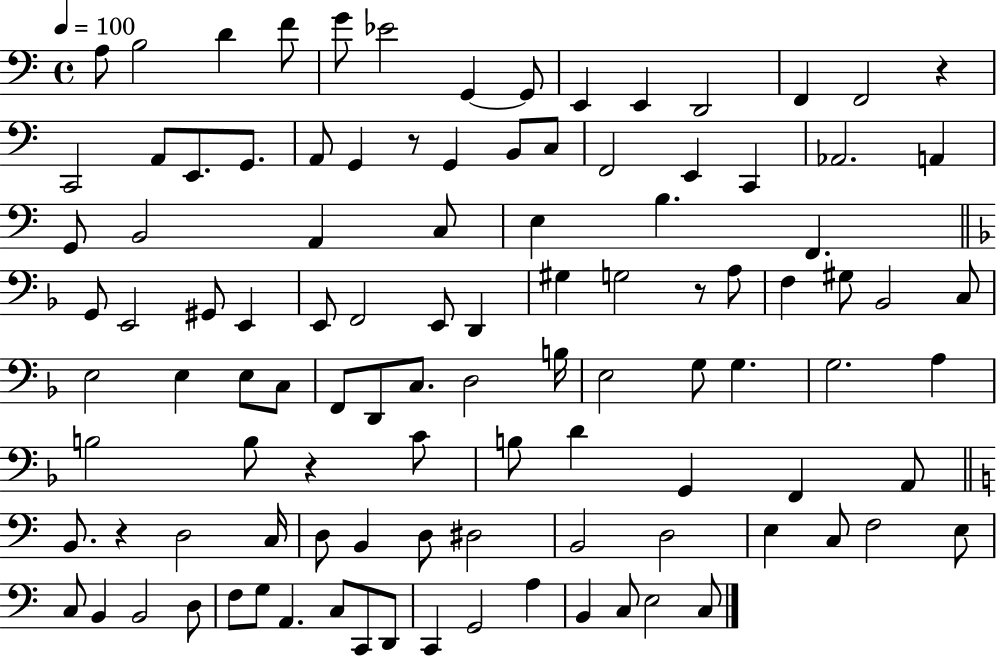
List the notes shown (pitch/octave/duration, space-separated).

A3/e B3/h D4/q F4/e G4/e Eb4/h G2/q G2/e E2/q E2/q D2/h F2/q F2/h R/q C2/h A2/e E2/e. G2/e. A2/e G2/q R/e G2/q B2/e C3/e F2/h E2/q C2/q Ab2/h. A2/q G2/e B2/h A2/q C3/e E3/q B3/q. F2/q. G2/e E2/h G#2/e E2/q E2/e F2/h E2/e D2/q G#3/q G3/h R/e A3/e F3/q G#3/e Bb2/h C3/e E3/h E3/q E3/e C3/e F2/e D2/e C3/e. D3/h B3/s E3/h G3/e G3/q. G3/h. A3/q B3/h B3/e R/q C4/e B3/e D4/q G2/q F2/q A2/e B2/e. R/q D3/h C3/s D3/e B2/q D3/e D#3/h B2/h D3/h E3/q C3/e F3/h E3/e C3/e B2/q B2/h D3/e F3/e G3/e A2/q. C3/e C2/e D2/e C2/q G2/h A3/q B2/q C3/e E3/h C3/e